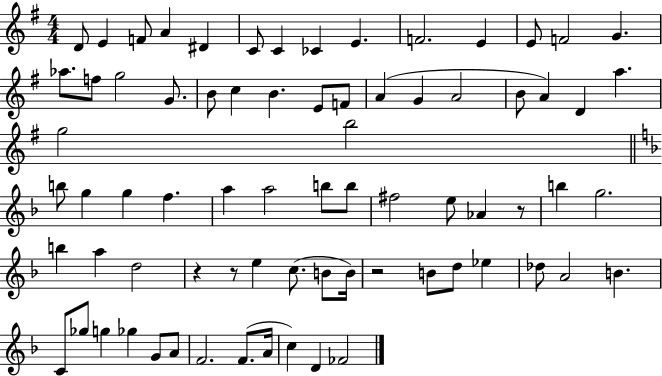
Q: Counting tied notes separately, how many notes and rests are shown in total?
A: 74